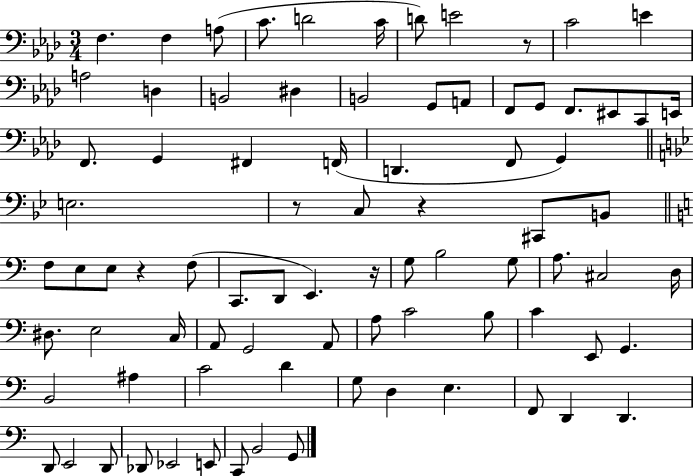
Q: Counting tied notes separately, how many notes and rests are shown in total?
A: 83